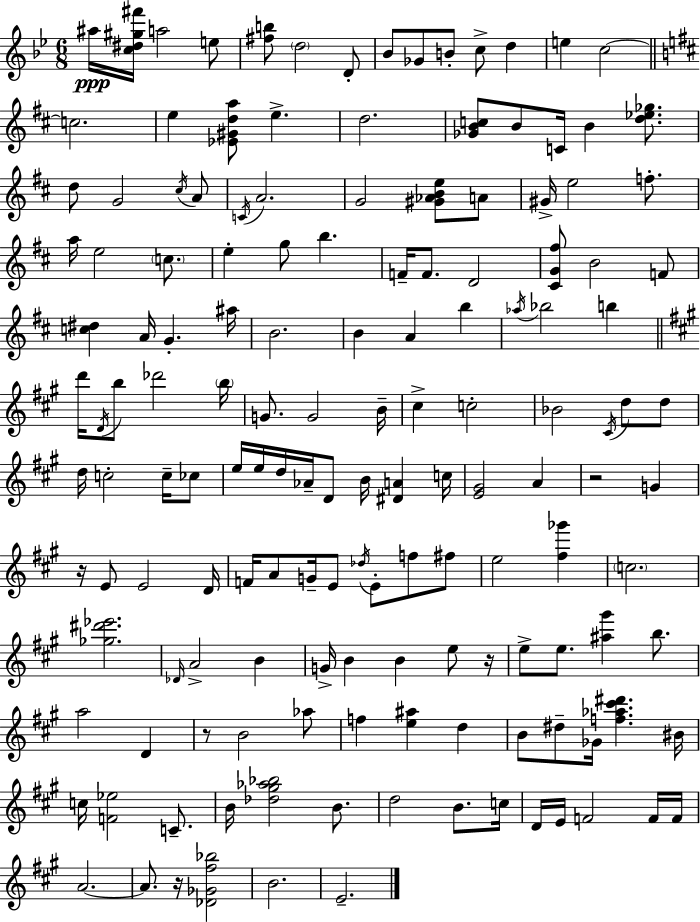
{
  \clef treble
  \numericTimeSignature
  \time 6/8
  \key bes \major
  ais''16\ppp <c'' dis'' gis'' fis'''>16 a''2 e''8 | <fis'' b''>8 \parenthesize d''2 d'8-. | bes'8 ges'8 b'8-. c''8-> d''4 | e''4 c''2~ | \break \bar "||" \break \key d \major c''2. | e''4 <ees' gis' d'' a''>8 e''4.-> | d''2. | <ges' b' c''>8 b'8 c'16 b'4 <d'' ees'' ges''>8. | \break d''8 g'2 \acciaccatura { cis''16 } a'8 | \acciaccatura { c'16 } a'2. | g'2 <gis' aes' b' e''>8 a'8 | gis'16-> e''2 f''8.-. | \break a''16 e''2 \parenthesize c''8. | e''4-. g''8 b''4. | f'16-- f'8. d'2 | <cis' g' fis''>8 b'2 f'8 | \break <c'' dis''>4 a'16 g'4.-. ais''16 | b'2. | b'4 a'4 b''4 | \acciaccatura { aes''16 } bes''2 b''4 | \break \bar "||" \break \key a \major d'''16 \acciaccatura { d'16 } b''8 des'''2 \parenthesize b''16 | g'8. g'2 b'16-- | cis''4-> c''2-. | bes'2 \acciaccatura { cis'16 } d''8 d''8 | \break d''16 c''2-. c''16-- ces''8 | e''16 e''16 d''16 aes'16-- d'8 b'16 <dis' a'>4 c''16 | <e' gis'>2 a'4 | r2 g'4 | \break r16 e'8 e'2 d'16 | f'16 a'8 g'16-- e'8 \acciaccatura { des''16 } e'8-. f''8 fis''8 | e''2 <fis'' ges'''>4 | \parenthesize c''2. | \break <ges'' dis''' ees'''>2. | \grace { des'16 } a'2-> b'4 | g'16-> b'4 b'4 e''8 r16 | e''8-> e''8. <ais'' gis'''>4 b''8. | \break a''2 d'4 | r8 b'2 aes''8 | f''4 <e'' ais''>4 d''4 | b'8 dis''8-- ges'16 <f'' aes'' cis''' dis'''>4. bis'16 | \break c''16 <f' ees''>2 c'8.-- | b'16 <des'' gis'' aes'' bes''>2 b'8. | d''2 b'8. c''16 | d'16 e'16 f'2 f'16 f'16 | \break a'2.~ | a'8. r16 <des' ges' fis'' bes''>2 | b'2. | e'2.-- | \break \bar "|."
}